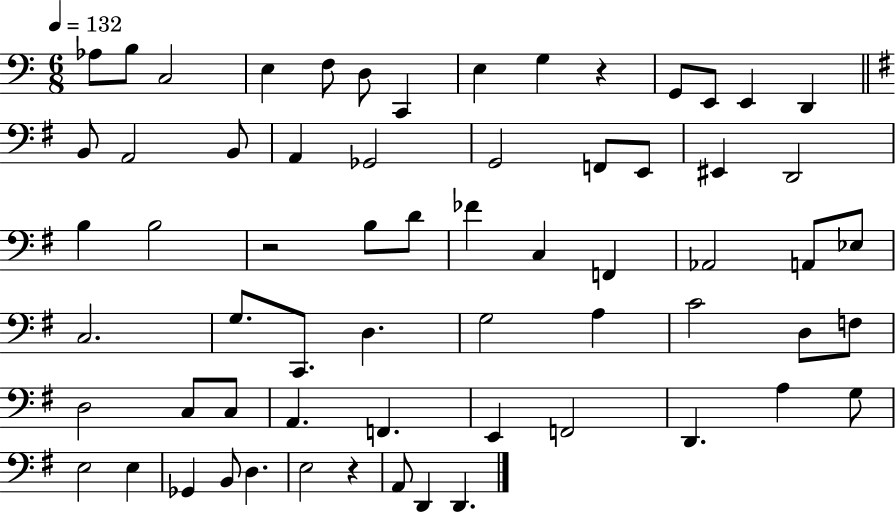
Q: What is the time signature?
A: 6/8